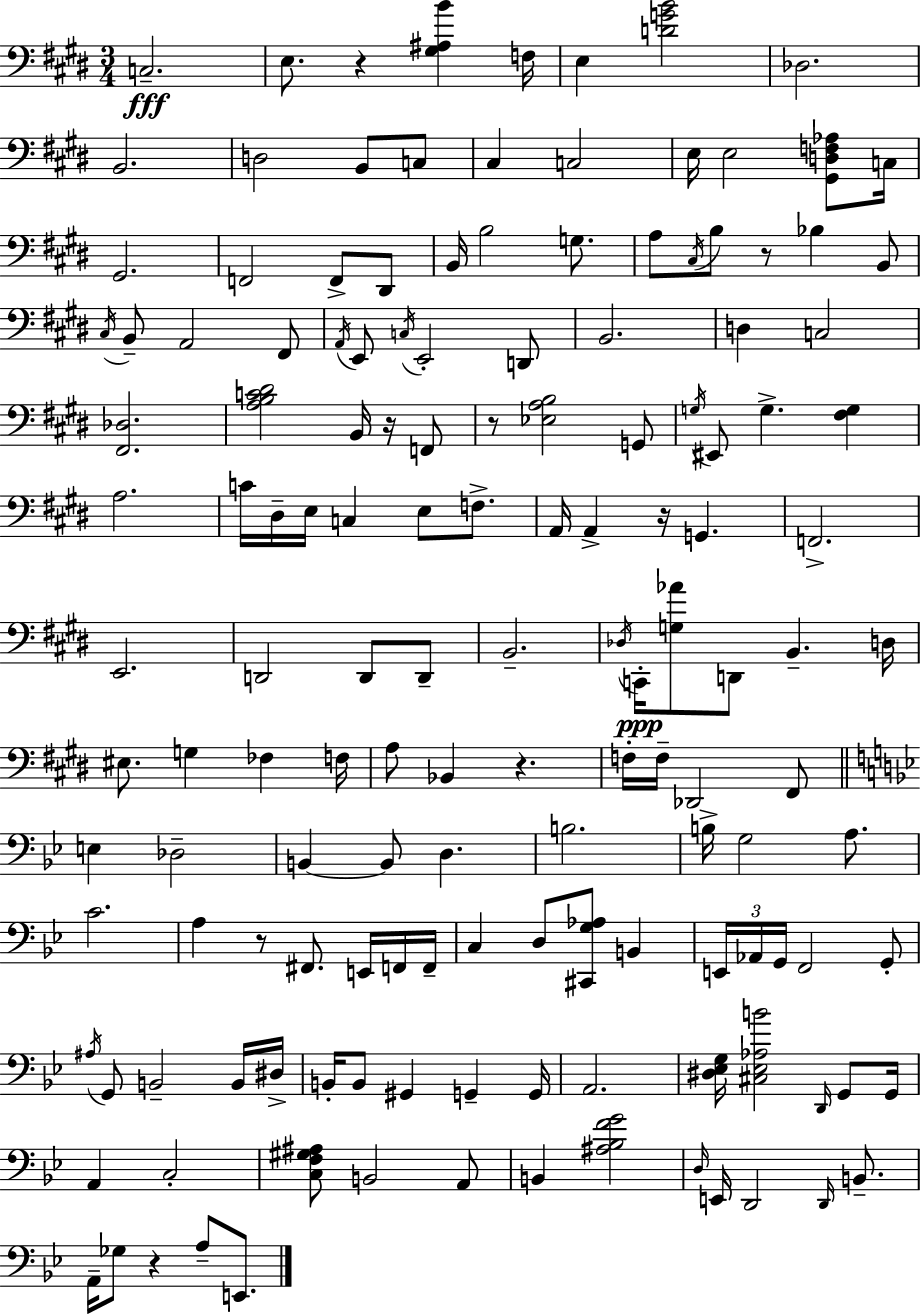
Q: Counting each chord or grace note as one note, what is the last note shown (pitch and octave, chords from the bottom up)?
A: E2